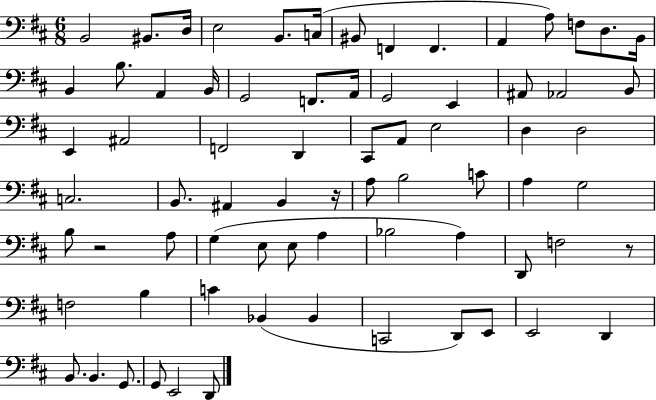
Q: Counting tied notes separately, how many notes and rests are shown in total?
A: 73